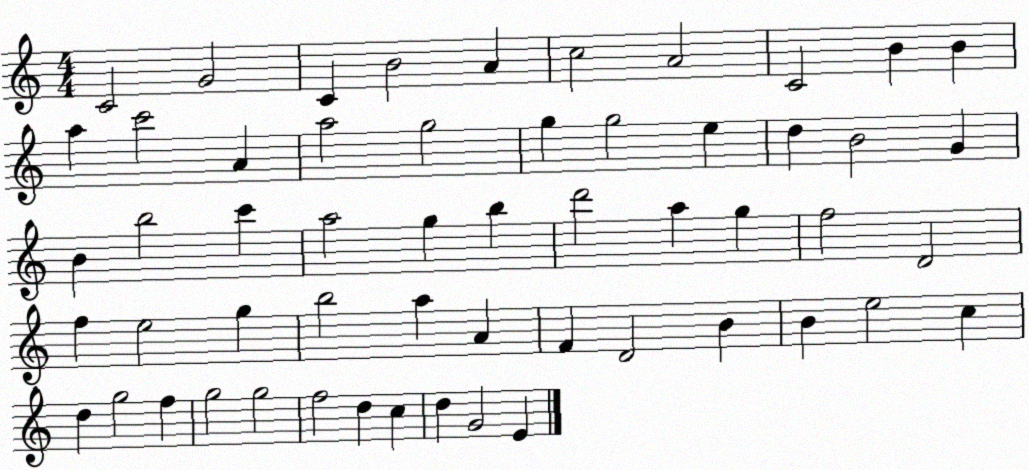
X:1
T:
M:4/4
L:1/8
K:C
C4 G4 | C2 B4 A2 | c4 A4 | C4 B2 B2 |
a2 c'4 A2 | a4 g4 | g2 g4 e2 | d2 B4 G2 |
B2 b4 c'2 | a4 g2 b2 | d'4 a2 g2 | f4 D4 |
f2 e4 g2 | b4 a2 A2 | F2 D4 B2 | B2 e4 c2 |
d2 g4 f2 | g4 g4 | f4 d2 c2 | d2 G4 E2 |]